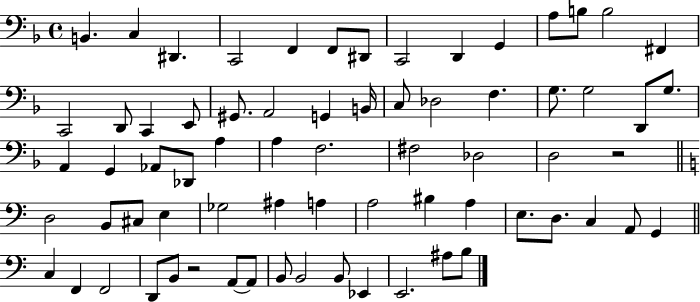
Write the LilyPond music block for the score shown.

{
  \clef bass
  \time 4/4
  \defaultTimeSignature
  \key f \major
  b,4. c4 dis,4. | c,2 f,4 f,8 dis,8 | c,2 d,4 g,4 | a8 b8 b2 fis,4 | \break c,2 d,8 c,4 e,8 | gis,8. a,2 g,4 b,16 | c8 des2 f4. | g8. g2 d,8 g8. | \break a,4 g,4 aes,8 des,8 a4 | a4 f2. | fis2 des2 | d2 r2 | \break \bar "||" \break \key c \major d2 b,8 cis8 e4 | ges2 ais4 a4 | a2 bis4 a4 | e8. d8. c4 a,8 g,4 | \break \bar "||" \break \key c \major c4 f,4 f,2 | d,8 b,8 r2 a,8~ a,8 | b,8 b,2 b,8 ees,4 | e,2. ais8 b8 | \break \bar "|."
}